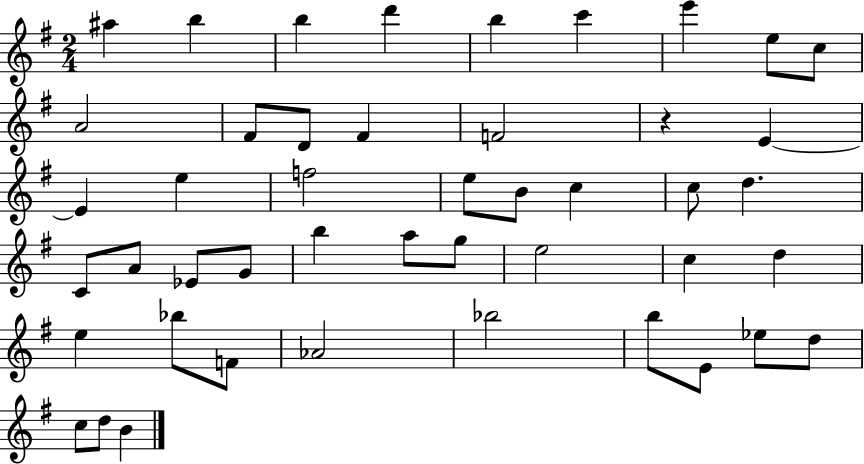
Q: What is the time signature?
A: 2/4